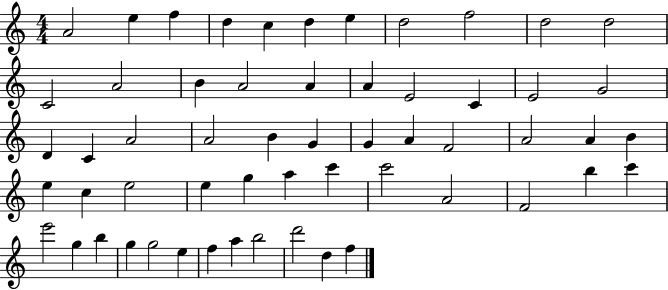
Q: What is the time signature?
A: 4/4